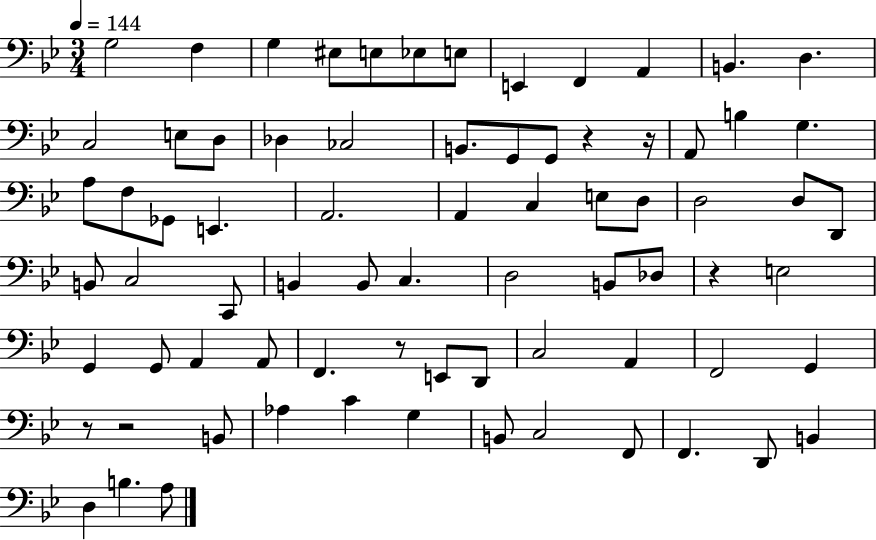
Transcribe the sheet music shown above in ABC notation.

X:1
T:
M:3/4
L:1/8
Q:1/4=144
K:Bb clef=bass
G,4 F,2 | G,2 ^E, =E, _E, =E, | =E,,2 F,,2 A,,2 | =B,,3 D,3 |
C,4 =E, D, | _D,2 _C,4 | =B,,3/2 G,, G,, z2 z/2 | A,, =B,2 G,3 |
A, F, _G,, =E,,3 | A,,6 | A,,2 C,2 =E, D, | D,4 D, D,, |
=B,, C,4 C,, | =B,,2 =B,, C,3 | D,4 =B,, _D, | z2 =E,4 |
G,,2 G,, A,,2 A,, | F,,3 z =E,, D,, | C,4 A,,2 | F,,4 G,,2 |
z z4 =B,, | _A,2 C2 G,2 | =B,, C,4 F,, | F,,3 D,, =B,,2 |
D,2 =B,3 A, |]